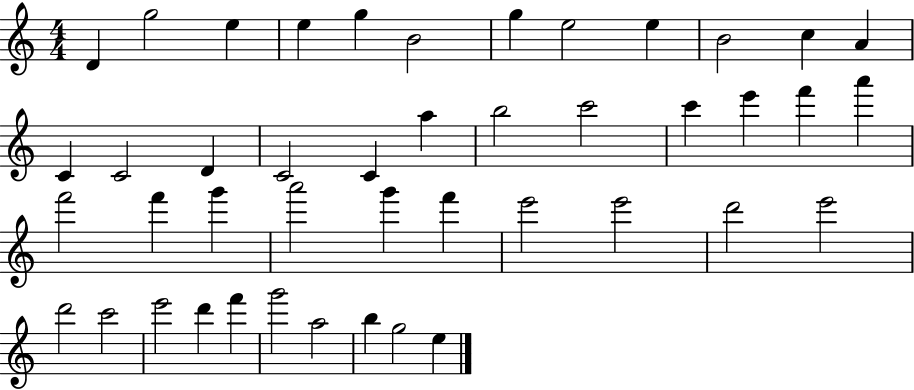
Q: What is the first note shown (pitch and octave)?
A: D4